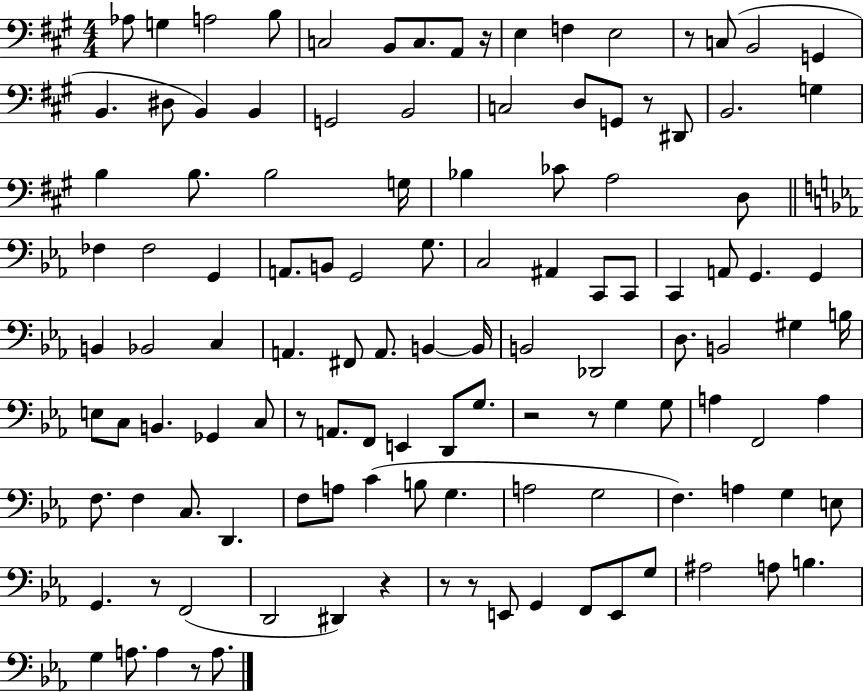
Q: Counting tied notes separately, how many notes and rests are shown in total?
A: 120